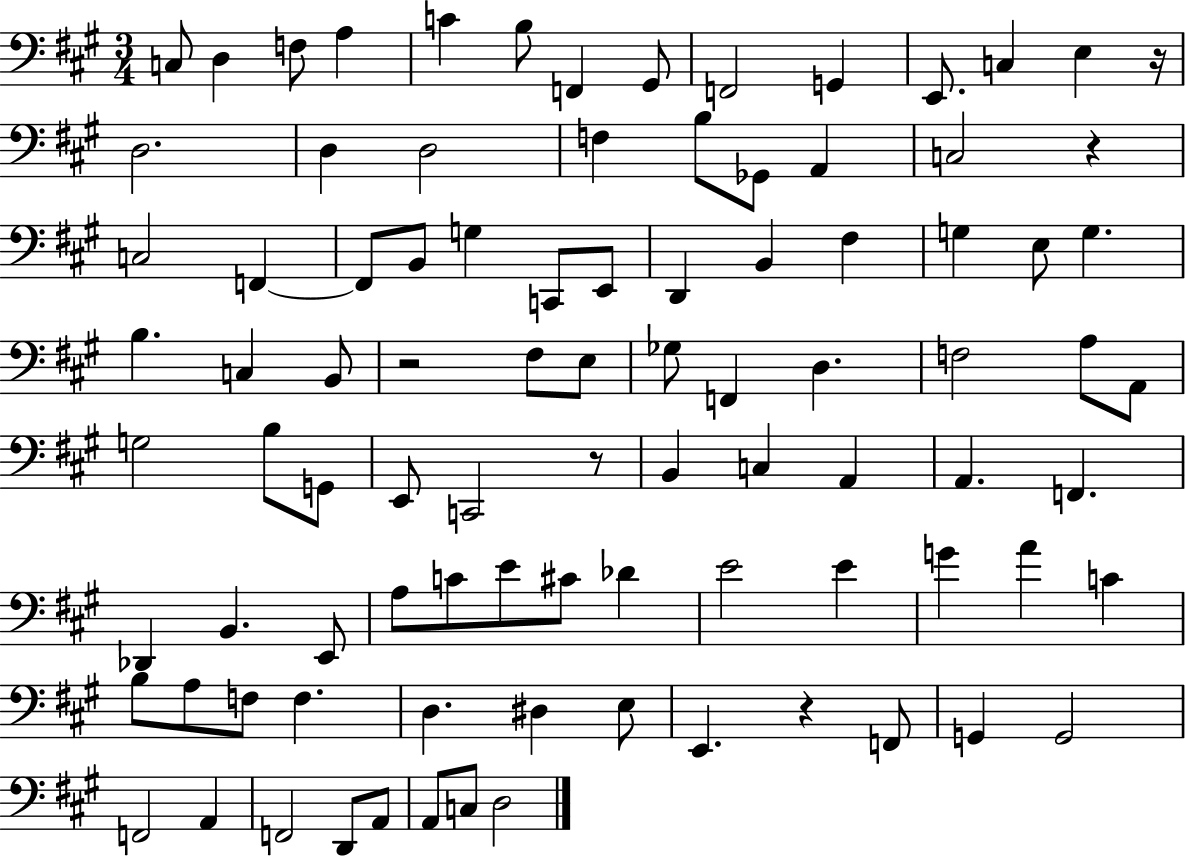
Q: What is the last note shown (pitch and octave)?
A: D3